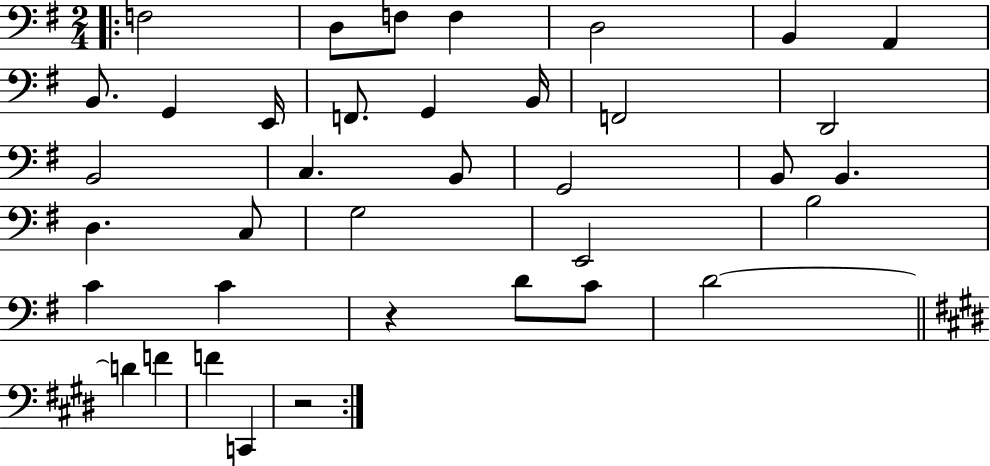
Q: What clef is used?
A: bass